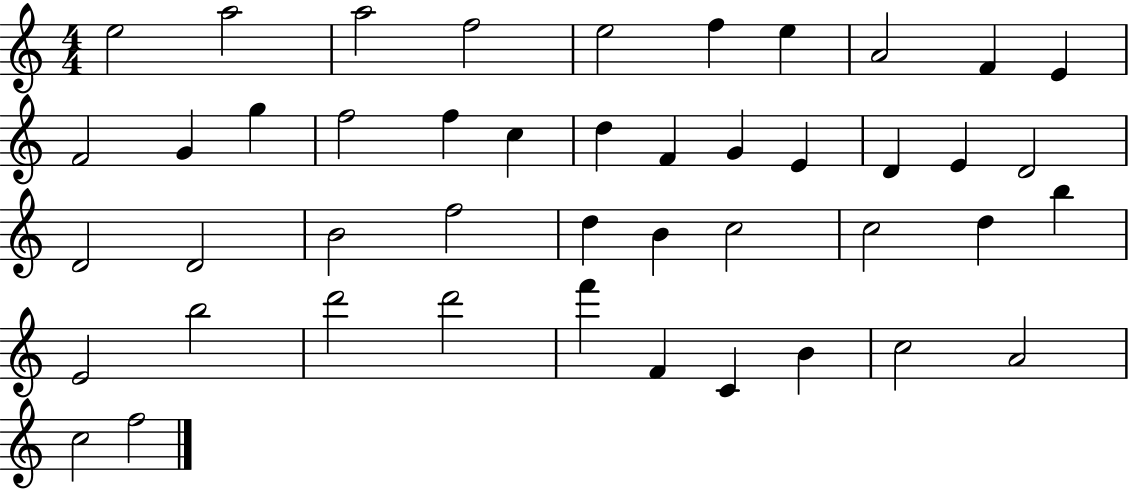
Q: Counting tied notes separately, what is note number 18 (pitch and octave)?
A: F4